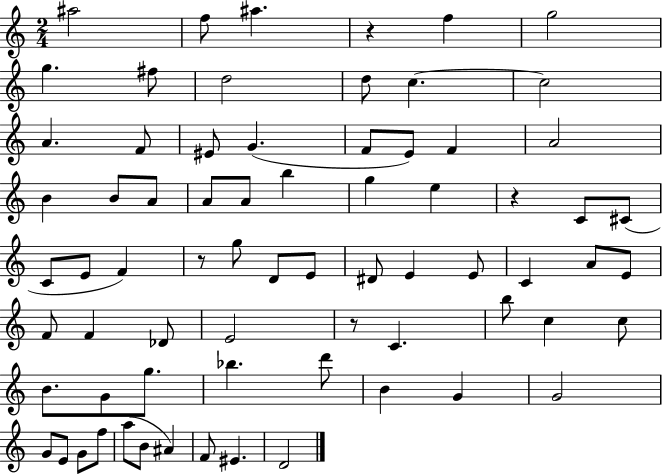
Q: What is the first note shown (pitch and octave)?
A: A#5